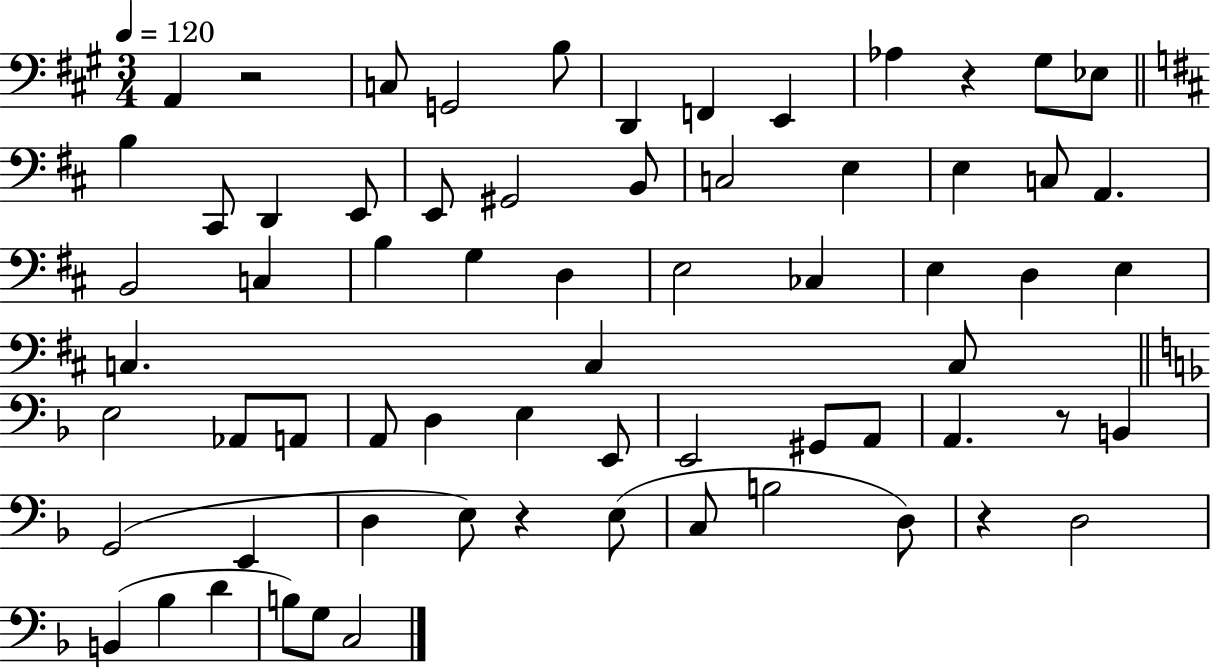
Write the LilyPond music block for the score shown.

{
  \clef bass
  \numericTimeSignature
  \time 3/4
  \key a \major
  \tempo 4 = 120
  a,4 r2 | c8 g,2 b8 | d,4 f,4 e,4 | aes4 r4 gis8 ees8 | \break \bar "||" \break \key b \minor b4 cis,8 d,4 e,8 | e,8 gis,2 b,8 | c2 e4 | e4 c8 a,4. | \break b,2 c4 | b4 g4 d4 | e2 ces4 | e4 d4 e4 | \break c4. c4 c8 | \bar "||" \break \key d \minor e2 aes,8 a,8 | a,8 d4 e4 e,8 | e,2 gis,8 a,8 | a,4. r8 b,4 | \break g,2( e,4 | d4 e8) r4 e8( | c8 b2 d8) | r4 d2 | \break b,4( bes4 d'4 | b8) g8 c2 | \bar "|."
}